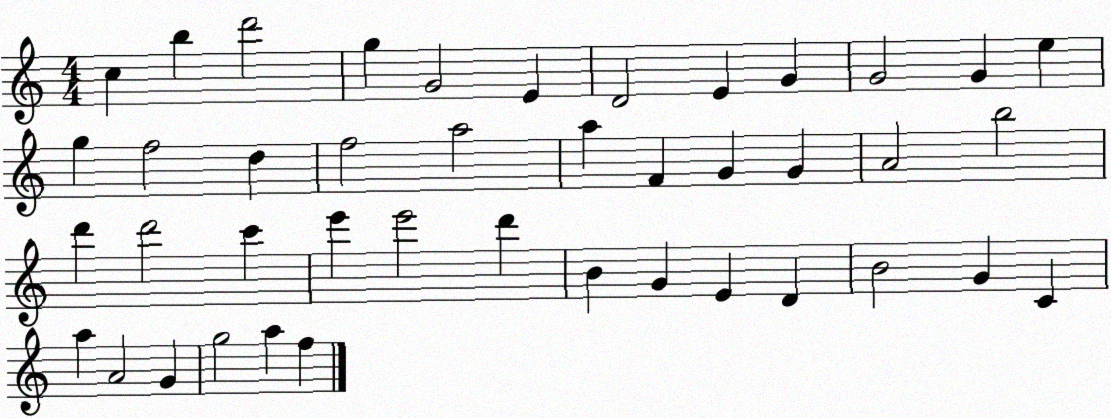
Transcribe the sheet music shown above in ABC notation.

X:1
T:
M:4/4
L:1/8
K:C
c2 b2 d'4 | g2 G4 E2 | D4 E2 G2 | G4 G2 e2 |
g2 f4 d2 | f4 a4 | a2 F2 G2 G2 | A4 b4 |
d'2 d'4 c'2 | e'2 e'4 d'2 | B2 G2 E2 D2 | B4 G2 C2 |
a2 A4 G2 | g4 a2 f2 |]